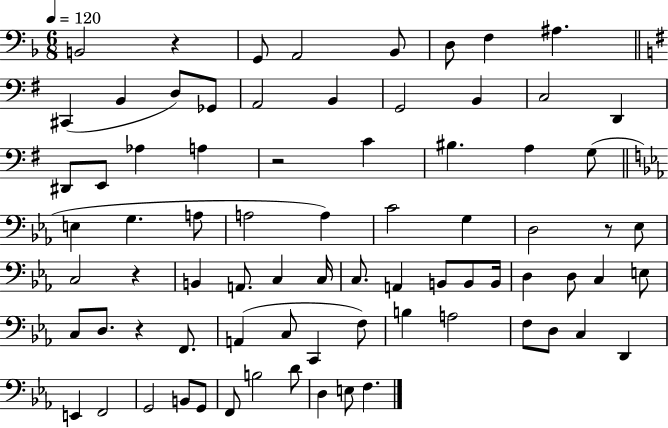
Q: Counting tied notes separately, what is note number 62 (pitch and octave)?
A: E2